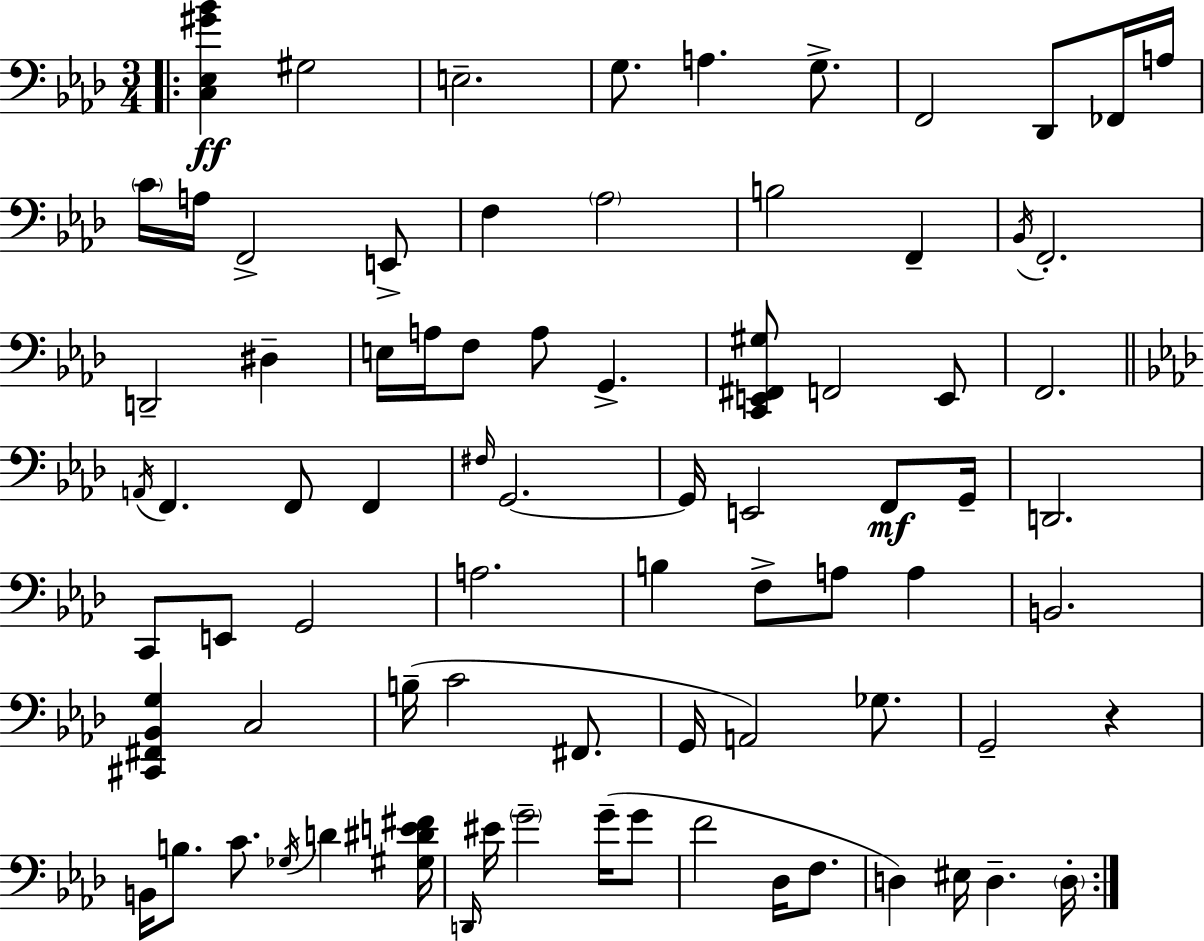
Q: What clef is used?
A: bass